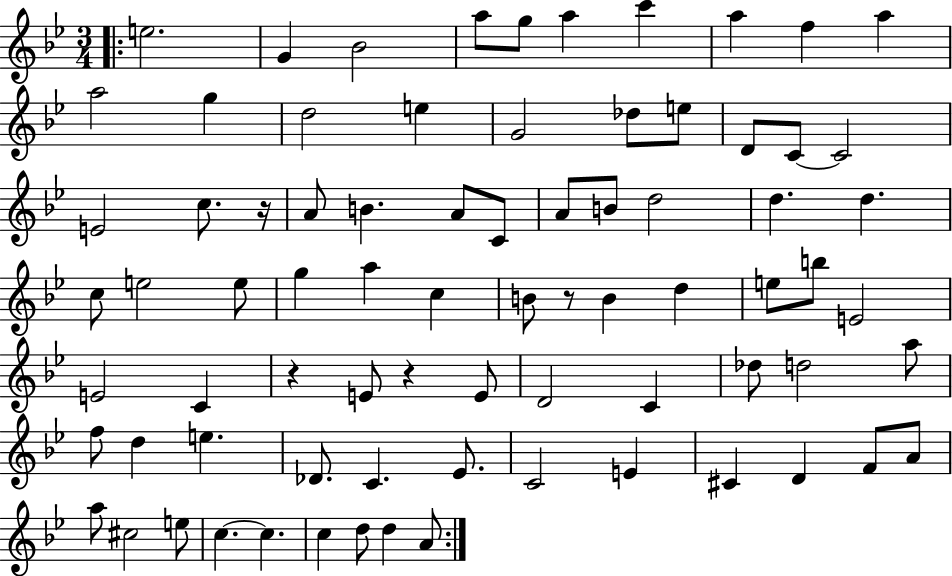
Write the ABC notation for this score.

X:1
T:
M:3/4
L:1/8
K:Bb
|: =e6 | G2 B4 | a g a2 c'2 | a2 f2 a2 |
a4 g2 | d4 =e2 | G4 _d =e | D C- C4 |
=E4 c3/2 z/2 | A =B3 A C | A =B d4 | d3 d3 |
c =e4 =e | g2 a2 c2 | =B z =B2 d2 | =e =b =E4 |
=E4 C2 | z2 =E z2 =E | D4 C2 | _d =d4 a |
f d2 =e3 | _D3/2 C3 E3/2 | C4 =E2 | ^C2 D2 F A |
a ^c4 =e | c3- c3 | c2 d d2 A :|